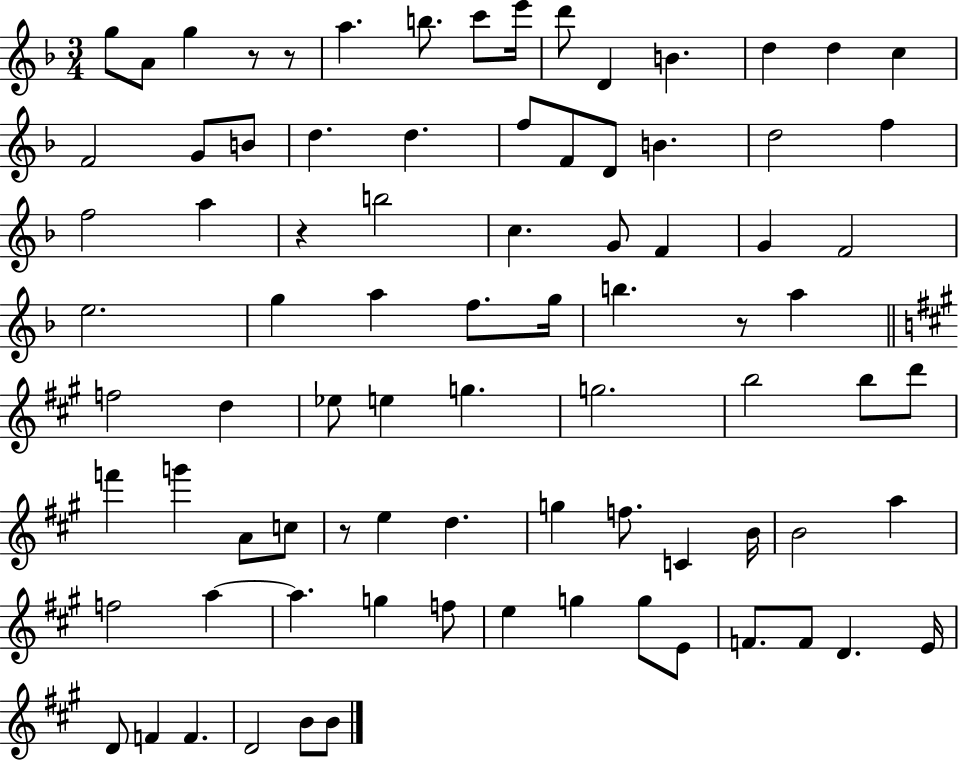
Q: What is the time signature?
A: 3/4